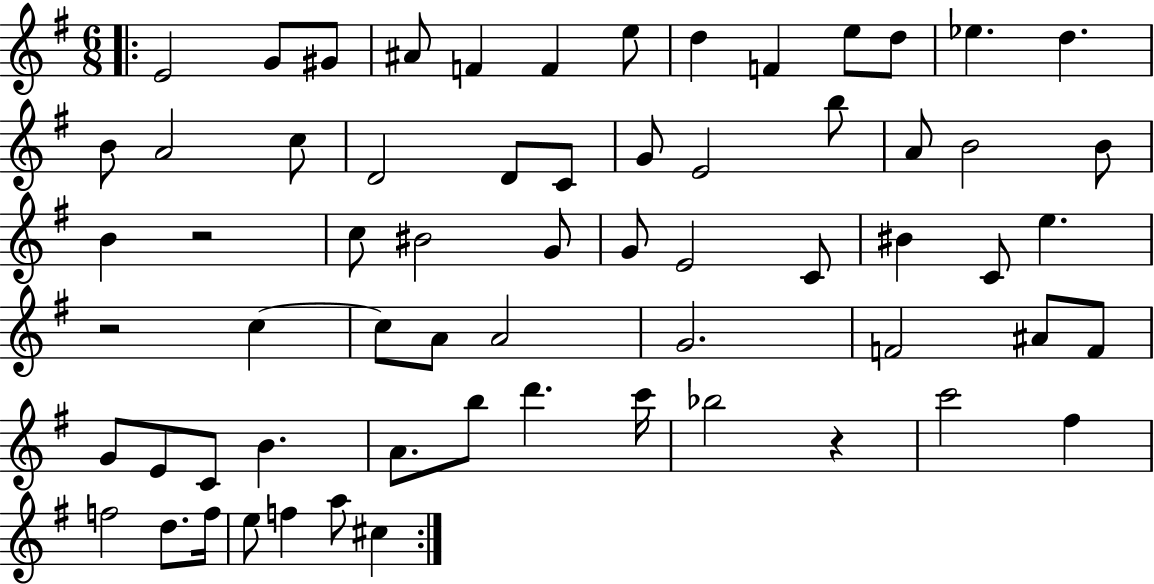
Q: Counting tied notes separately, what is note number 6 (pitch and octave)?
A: F4